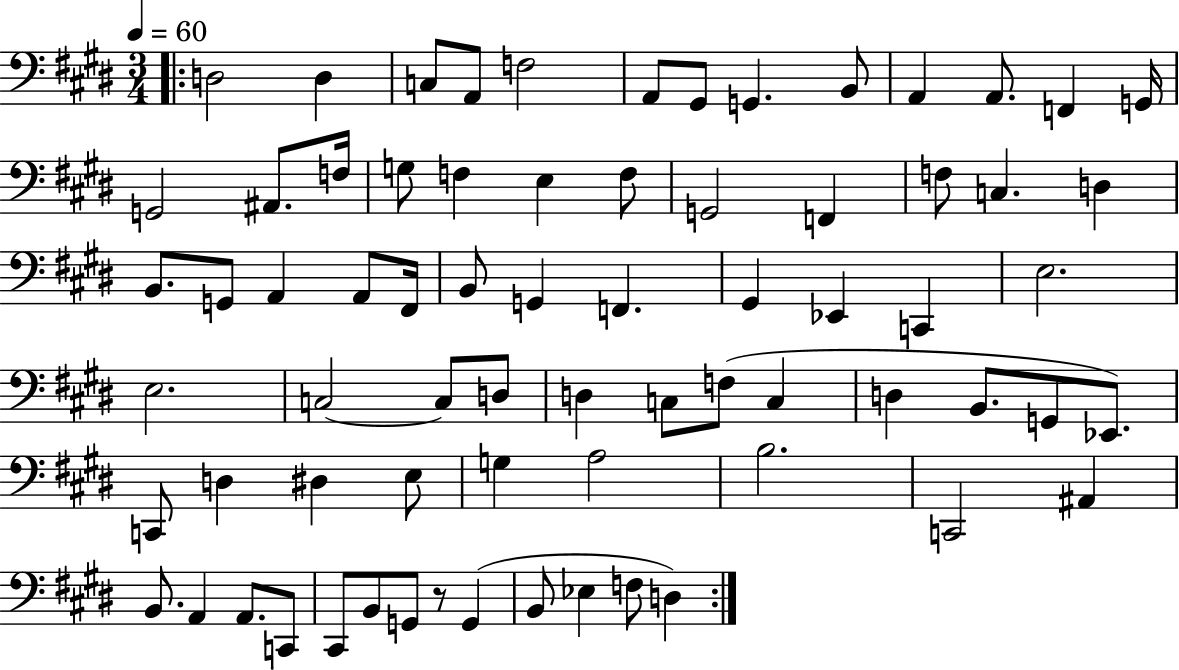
{
  \clef bass
  \numericTimeSignature
  \time 3/4
  \key e \major
  \tempo 4 = 60
  \repeat volta 2 { \bar ".|:" d2 d4 | c8 a,8 f2 | a,8 gis,8 g,4. b,8 | a,4 a,8. f,4 g,16 | \break g,2 ais,8. f16 | g8 f4 e4 f8 | g,2 f,4 | f8 c4. d4 | \break b,8. g,8 a,4 a,8 fis,16 | b,8 g,4 f,4. | gis,4 ees,4 c,4 | e2. | \break e2. | c2~ c8 d8 | d4 c8 f8( c4 | d4 b,8. g,8 ees,8.) | \break c,8 d4 dis4 e8 | g4 a2 | b2. | c,2 ais,4 | \break b,8. a,4 a,8. c,8 | cis,8 b,8 g,8 r8 g,4( | b,8 ees4 f8 d4) | }
}